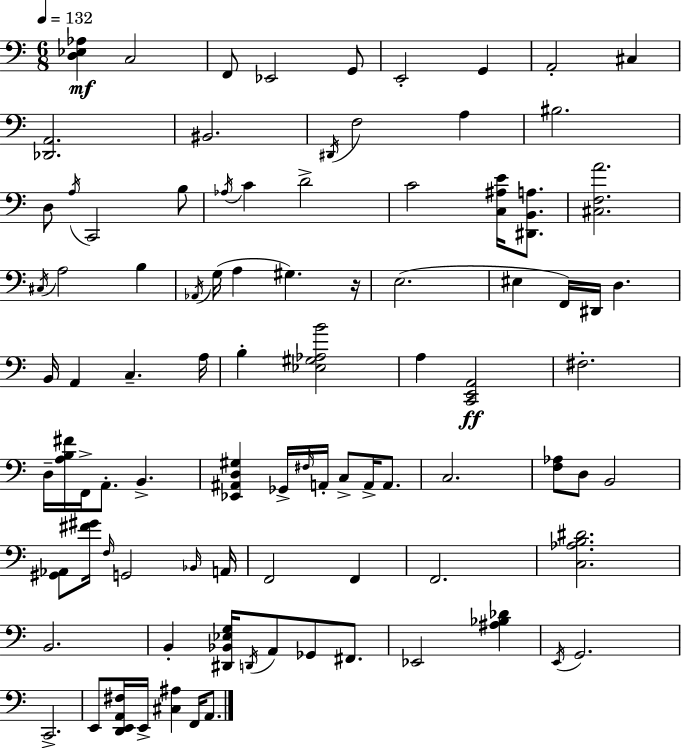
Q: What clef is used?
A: bass